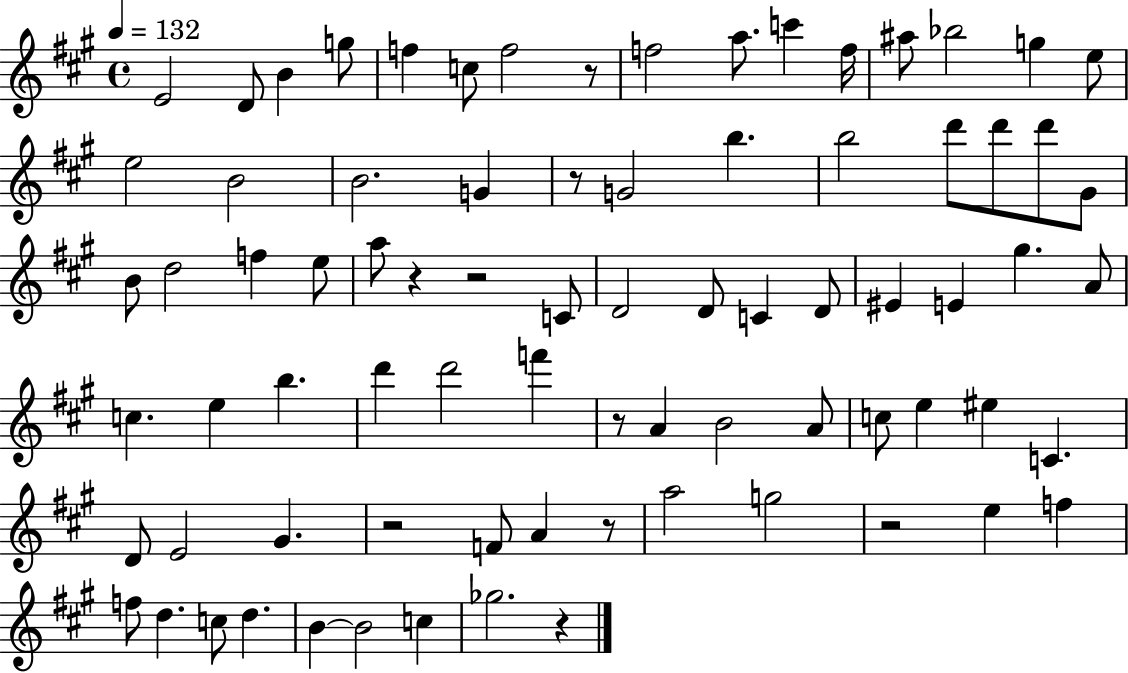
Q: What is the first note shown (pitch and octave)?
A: E4